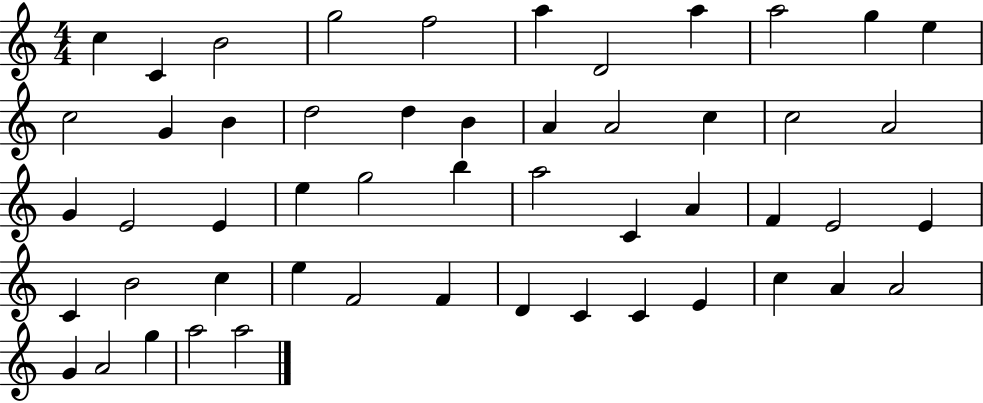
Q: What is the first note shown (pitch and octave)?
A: C5